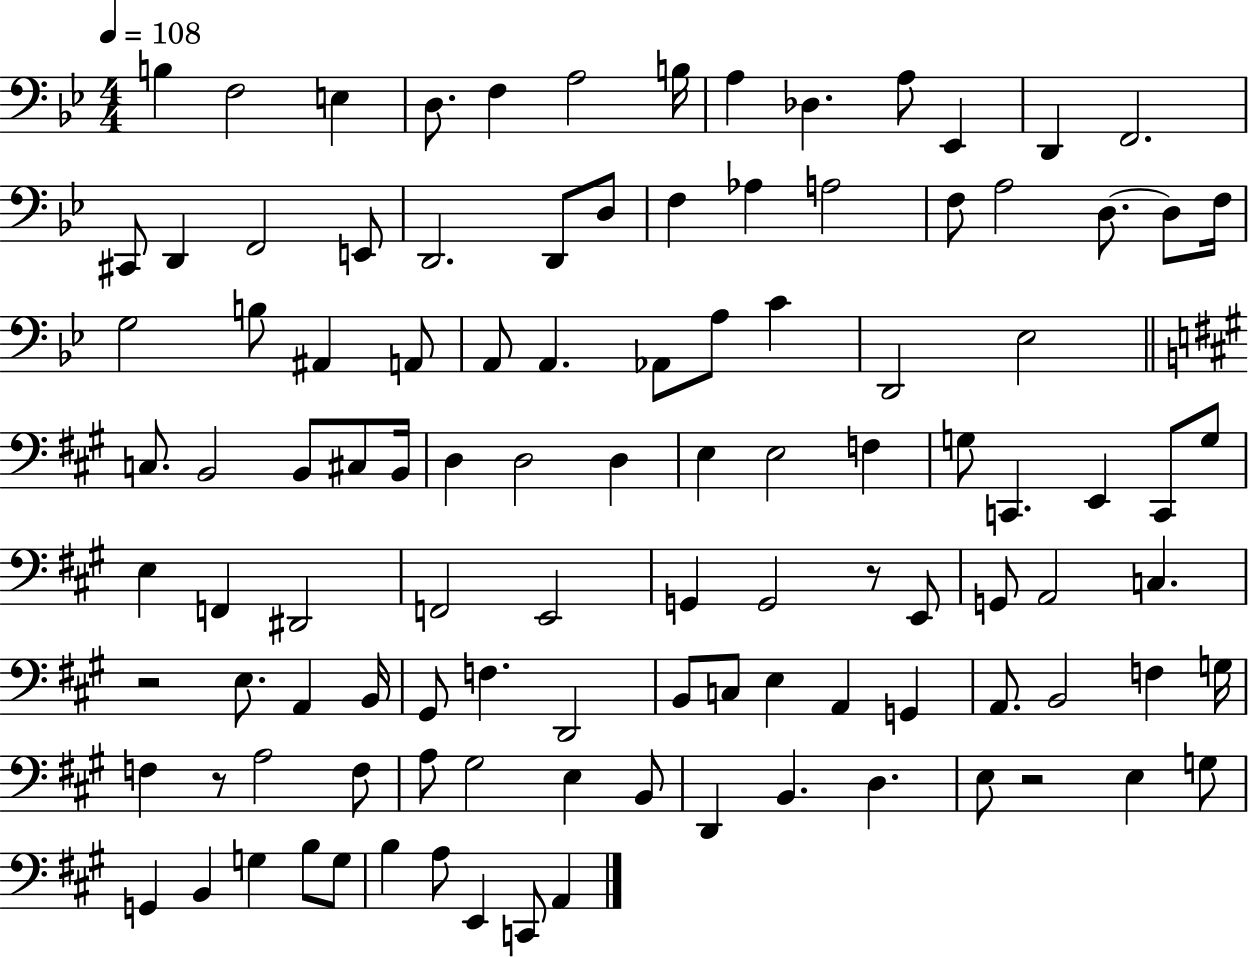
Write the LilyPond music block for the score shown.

{
  \clef bass
  \numericTimeSignature
  \time 4/4
  \key bes \major
  \tempo 4 = 108
  b4 f2 e4 | d8. f4 a2 b16 | a4 des4. a8 ees,4 | d,4 f,2. | \break cis,8 d,4 f,2 e,8 | d,2. d,8 d8 | f4 aes4 a2 | f8 a2 d8.~ d8 f16 | \break g2 b8 ais,4 a,8 | a,8 a,4. aes,8 a8 c'4 | d,2 ees2 | \bar "||" \break \key a \major c8. b,2 b,8 cis8 b,16 | d4 d2 d4 | e4 e2 f4 | g8 c,4. e,4 c,8 g8 | \break e4 f,4 dis,2 | f,2 e,2 | g,4 g,2 r8 e,8 | g,8 a,2 c4. | \break r2 e8. a,4 b,16 | gis,8 f4. d,2 | b,8 c8 e4 a,4 g,4 | a,8. b,2 f4 g16 | \break f4 r8 a2 f8 | a8 gis2 e4 b,8 | d,4 b,4. d4. | e8 r2 e4 g8 | \break g,4 b,4 g4 b8 g8 | b4 a8 e,4 c,8 a,4 | \bar "|."
}